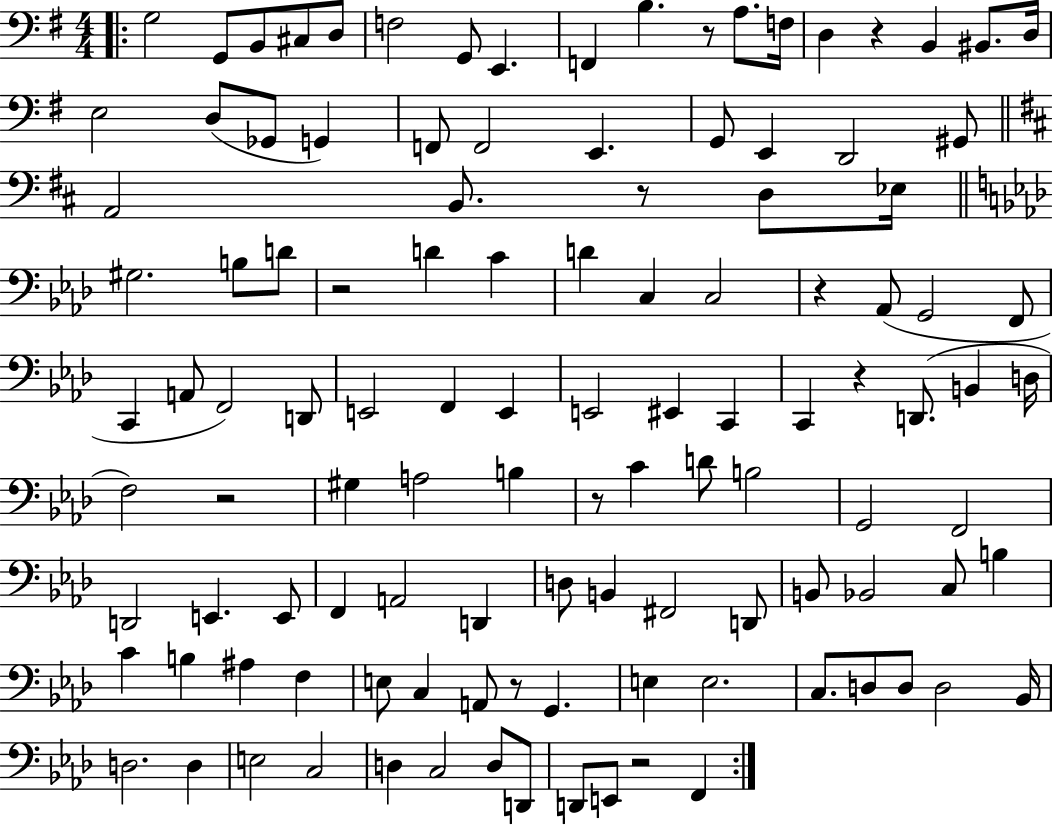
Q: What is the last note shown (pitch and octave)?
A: F2